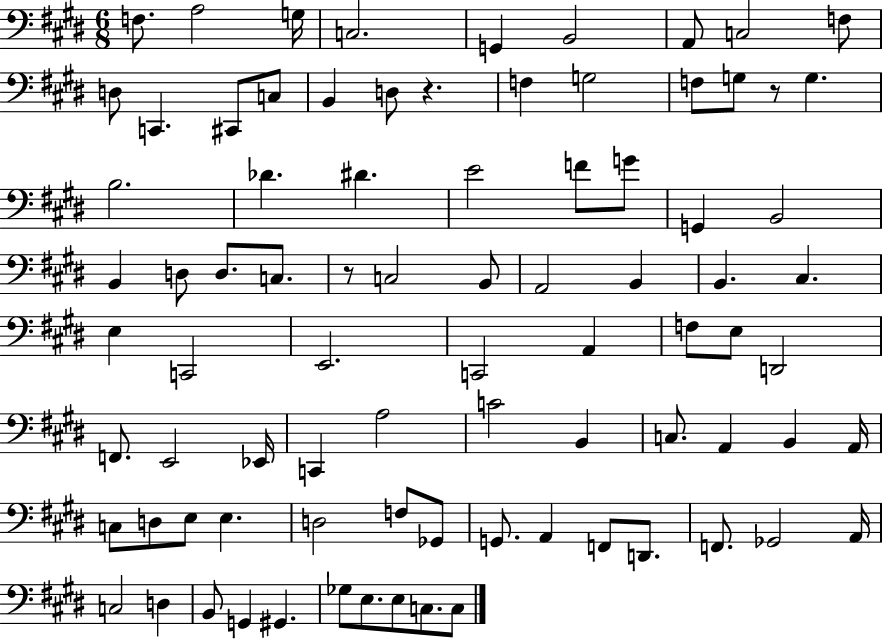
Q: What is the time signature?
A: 6/8